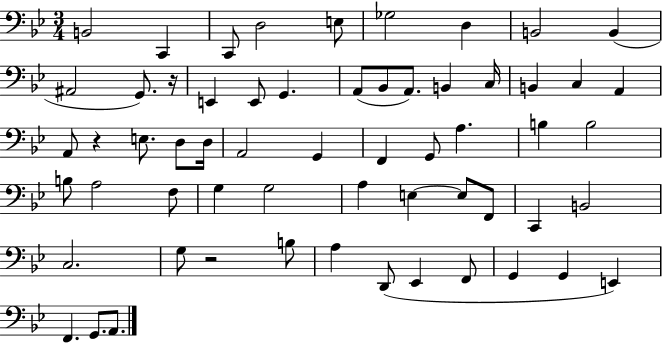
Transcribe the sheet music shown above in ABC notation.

X:1
T:
M:3/4
L:1/8
K:Bb clef=bass
=B,,4 C,,2 | C,, D,4 =E, | _G,4 D,2 | =B,,4 (=B,,2 |
^A,,4 G,,3/2) z/2 | =E,,2 =E,, G,,3 | (A,, B,, A,,3/2) =B,,2 C,/2 | =B,,2 C,2 A,,2 |
A,, z2 =E,3/2 D, D,/2 | A,,4 G,,2 | F,,2 G,, A,3 | =B,2 =B,4 |
=B, A,4 F, | G,2 G,4 | A,2 =E,2- =E, F,, | C,,2 =B,,4 |
C,6 | G, z4 =B, | A,2 (D,, E,,2 F,, | G,,2 G,,2 =E,,2) |
F,,3 G,,3/2 A,,3/2 |]